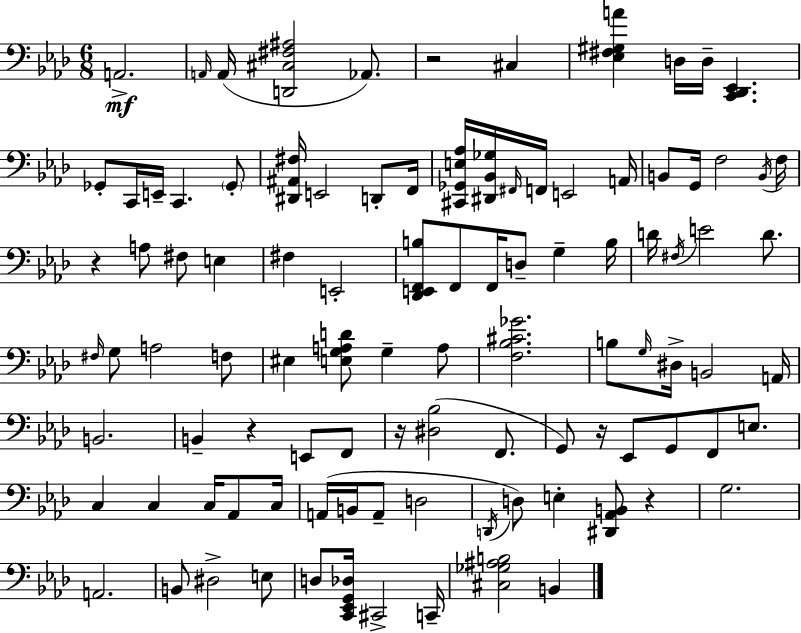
X:1
T:
M:6/8
L:1/8
K:Ab clef=bass
!mf!!accent!=A,,6 | {=A,,/2} (=A,,/2 [=D,,^C,^F,^A,]4 _A,,3/2) | z4 ^C,2 | [E,^F,^G,=A]2 =D,/2 !tenuto!=D,/2 [C,,_D,,E,,]3 |
._G,, C,,/2 !tenuto!=E,,/2 C,,3 ._G,, | [^D,,^A,,^F,]/2 =E,,4 .=D,, =F,,/2 | [^C,,_G,,=E,A,]/2 [^D,,B,,_G,]/2 {^F,,/2} =F,,/2 =E,,4 =A,,/2 | =B,, G,,/2 F,4 {/=B,,/2} F,/2 |
z2 =A, ^F, =E,2 | ^F,2 .=E,,4 | [D,,=E,,F,,=B,] F,, F,,/2 !tenuto!=D, !tenuto!G,2 =B,/2 | =D/2 {/^F,/2} =E4 =D3/2 |
{^F,/2} G, =A,4 =F, | ^E,2 [=E,G,=A,=D] !tenuto!G,2 =A, | [F,B,^C_G]6 | =B, {G,/2} !accent!^D,/2 =B,,4 =A,,/2 |
=B,,6 | !tenuto!=B,,2 z2 =E,, F,, | z/2 ([^D,B,]4 F,,3/2 | G,,) z/2 E,, G,, F,, =E,3/2 |
C,2 C,2 C,/2 A,, C,/2 | (=A,,/2 =B,,/2 !tenuto!=A,, =D,4 | {/=D,,/2} =D,) .=E,2 [^D,,A,,=B,,] z2 | G,6 |
=A,,6 | =B,, !accent!^D,4 =E, | =D, [C,,E,,G,,_D,]/2 !accent!^C,,4 !tenuto!=C,,/2 | [^C,_G,^A,=B,]4 =B,,2 |]